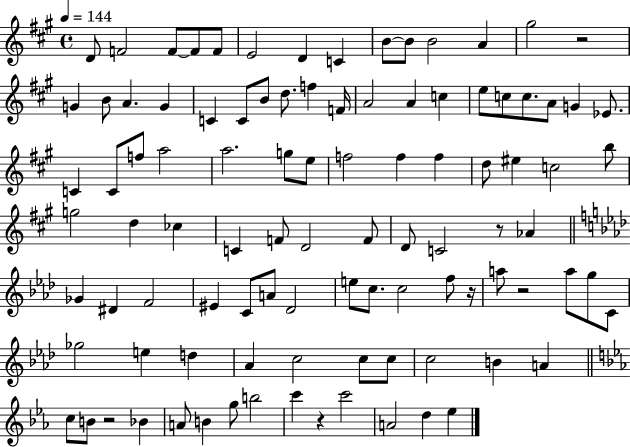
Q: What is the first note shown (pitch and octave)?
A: D4